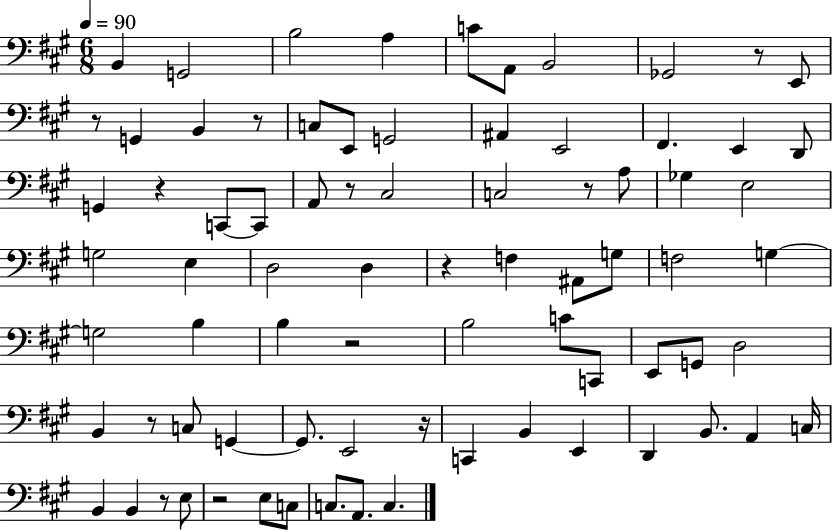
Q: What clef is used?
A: bass